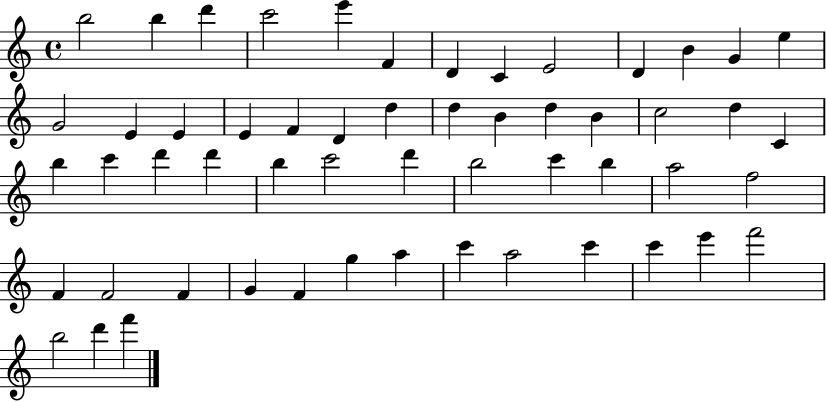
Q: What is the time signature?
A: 4/4